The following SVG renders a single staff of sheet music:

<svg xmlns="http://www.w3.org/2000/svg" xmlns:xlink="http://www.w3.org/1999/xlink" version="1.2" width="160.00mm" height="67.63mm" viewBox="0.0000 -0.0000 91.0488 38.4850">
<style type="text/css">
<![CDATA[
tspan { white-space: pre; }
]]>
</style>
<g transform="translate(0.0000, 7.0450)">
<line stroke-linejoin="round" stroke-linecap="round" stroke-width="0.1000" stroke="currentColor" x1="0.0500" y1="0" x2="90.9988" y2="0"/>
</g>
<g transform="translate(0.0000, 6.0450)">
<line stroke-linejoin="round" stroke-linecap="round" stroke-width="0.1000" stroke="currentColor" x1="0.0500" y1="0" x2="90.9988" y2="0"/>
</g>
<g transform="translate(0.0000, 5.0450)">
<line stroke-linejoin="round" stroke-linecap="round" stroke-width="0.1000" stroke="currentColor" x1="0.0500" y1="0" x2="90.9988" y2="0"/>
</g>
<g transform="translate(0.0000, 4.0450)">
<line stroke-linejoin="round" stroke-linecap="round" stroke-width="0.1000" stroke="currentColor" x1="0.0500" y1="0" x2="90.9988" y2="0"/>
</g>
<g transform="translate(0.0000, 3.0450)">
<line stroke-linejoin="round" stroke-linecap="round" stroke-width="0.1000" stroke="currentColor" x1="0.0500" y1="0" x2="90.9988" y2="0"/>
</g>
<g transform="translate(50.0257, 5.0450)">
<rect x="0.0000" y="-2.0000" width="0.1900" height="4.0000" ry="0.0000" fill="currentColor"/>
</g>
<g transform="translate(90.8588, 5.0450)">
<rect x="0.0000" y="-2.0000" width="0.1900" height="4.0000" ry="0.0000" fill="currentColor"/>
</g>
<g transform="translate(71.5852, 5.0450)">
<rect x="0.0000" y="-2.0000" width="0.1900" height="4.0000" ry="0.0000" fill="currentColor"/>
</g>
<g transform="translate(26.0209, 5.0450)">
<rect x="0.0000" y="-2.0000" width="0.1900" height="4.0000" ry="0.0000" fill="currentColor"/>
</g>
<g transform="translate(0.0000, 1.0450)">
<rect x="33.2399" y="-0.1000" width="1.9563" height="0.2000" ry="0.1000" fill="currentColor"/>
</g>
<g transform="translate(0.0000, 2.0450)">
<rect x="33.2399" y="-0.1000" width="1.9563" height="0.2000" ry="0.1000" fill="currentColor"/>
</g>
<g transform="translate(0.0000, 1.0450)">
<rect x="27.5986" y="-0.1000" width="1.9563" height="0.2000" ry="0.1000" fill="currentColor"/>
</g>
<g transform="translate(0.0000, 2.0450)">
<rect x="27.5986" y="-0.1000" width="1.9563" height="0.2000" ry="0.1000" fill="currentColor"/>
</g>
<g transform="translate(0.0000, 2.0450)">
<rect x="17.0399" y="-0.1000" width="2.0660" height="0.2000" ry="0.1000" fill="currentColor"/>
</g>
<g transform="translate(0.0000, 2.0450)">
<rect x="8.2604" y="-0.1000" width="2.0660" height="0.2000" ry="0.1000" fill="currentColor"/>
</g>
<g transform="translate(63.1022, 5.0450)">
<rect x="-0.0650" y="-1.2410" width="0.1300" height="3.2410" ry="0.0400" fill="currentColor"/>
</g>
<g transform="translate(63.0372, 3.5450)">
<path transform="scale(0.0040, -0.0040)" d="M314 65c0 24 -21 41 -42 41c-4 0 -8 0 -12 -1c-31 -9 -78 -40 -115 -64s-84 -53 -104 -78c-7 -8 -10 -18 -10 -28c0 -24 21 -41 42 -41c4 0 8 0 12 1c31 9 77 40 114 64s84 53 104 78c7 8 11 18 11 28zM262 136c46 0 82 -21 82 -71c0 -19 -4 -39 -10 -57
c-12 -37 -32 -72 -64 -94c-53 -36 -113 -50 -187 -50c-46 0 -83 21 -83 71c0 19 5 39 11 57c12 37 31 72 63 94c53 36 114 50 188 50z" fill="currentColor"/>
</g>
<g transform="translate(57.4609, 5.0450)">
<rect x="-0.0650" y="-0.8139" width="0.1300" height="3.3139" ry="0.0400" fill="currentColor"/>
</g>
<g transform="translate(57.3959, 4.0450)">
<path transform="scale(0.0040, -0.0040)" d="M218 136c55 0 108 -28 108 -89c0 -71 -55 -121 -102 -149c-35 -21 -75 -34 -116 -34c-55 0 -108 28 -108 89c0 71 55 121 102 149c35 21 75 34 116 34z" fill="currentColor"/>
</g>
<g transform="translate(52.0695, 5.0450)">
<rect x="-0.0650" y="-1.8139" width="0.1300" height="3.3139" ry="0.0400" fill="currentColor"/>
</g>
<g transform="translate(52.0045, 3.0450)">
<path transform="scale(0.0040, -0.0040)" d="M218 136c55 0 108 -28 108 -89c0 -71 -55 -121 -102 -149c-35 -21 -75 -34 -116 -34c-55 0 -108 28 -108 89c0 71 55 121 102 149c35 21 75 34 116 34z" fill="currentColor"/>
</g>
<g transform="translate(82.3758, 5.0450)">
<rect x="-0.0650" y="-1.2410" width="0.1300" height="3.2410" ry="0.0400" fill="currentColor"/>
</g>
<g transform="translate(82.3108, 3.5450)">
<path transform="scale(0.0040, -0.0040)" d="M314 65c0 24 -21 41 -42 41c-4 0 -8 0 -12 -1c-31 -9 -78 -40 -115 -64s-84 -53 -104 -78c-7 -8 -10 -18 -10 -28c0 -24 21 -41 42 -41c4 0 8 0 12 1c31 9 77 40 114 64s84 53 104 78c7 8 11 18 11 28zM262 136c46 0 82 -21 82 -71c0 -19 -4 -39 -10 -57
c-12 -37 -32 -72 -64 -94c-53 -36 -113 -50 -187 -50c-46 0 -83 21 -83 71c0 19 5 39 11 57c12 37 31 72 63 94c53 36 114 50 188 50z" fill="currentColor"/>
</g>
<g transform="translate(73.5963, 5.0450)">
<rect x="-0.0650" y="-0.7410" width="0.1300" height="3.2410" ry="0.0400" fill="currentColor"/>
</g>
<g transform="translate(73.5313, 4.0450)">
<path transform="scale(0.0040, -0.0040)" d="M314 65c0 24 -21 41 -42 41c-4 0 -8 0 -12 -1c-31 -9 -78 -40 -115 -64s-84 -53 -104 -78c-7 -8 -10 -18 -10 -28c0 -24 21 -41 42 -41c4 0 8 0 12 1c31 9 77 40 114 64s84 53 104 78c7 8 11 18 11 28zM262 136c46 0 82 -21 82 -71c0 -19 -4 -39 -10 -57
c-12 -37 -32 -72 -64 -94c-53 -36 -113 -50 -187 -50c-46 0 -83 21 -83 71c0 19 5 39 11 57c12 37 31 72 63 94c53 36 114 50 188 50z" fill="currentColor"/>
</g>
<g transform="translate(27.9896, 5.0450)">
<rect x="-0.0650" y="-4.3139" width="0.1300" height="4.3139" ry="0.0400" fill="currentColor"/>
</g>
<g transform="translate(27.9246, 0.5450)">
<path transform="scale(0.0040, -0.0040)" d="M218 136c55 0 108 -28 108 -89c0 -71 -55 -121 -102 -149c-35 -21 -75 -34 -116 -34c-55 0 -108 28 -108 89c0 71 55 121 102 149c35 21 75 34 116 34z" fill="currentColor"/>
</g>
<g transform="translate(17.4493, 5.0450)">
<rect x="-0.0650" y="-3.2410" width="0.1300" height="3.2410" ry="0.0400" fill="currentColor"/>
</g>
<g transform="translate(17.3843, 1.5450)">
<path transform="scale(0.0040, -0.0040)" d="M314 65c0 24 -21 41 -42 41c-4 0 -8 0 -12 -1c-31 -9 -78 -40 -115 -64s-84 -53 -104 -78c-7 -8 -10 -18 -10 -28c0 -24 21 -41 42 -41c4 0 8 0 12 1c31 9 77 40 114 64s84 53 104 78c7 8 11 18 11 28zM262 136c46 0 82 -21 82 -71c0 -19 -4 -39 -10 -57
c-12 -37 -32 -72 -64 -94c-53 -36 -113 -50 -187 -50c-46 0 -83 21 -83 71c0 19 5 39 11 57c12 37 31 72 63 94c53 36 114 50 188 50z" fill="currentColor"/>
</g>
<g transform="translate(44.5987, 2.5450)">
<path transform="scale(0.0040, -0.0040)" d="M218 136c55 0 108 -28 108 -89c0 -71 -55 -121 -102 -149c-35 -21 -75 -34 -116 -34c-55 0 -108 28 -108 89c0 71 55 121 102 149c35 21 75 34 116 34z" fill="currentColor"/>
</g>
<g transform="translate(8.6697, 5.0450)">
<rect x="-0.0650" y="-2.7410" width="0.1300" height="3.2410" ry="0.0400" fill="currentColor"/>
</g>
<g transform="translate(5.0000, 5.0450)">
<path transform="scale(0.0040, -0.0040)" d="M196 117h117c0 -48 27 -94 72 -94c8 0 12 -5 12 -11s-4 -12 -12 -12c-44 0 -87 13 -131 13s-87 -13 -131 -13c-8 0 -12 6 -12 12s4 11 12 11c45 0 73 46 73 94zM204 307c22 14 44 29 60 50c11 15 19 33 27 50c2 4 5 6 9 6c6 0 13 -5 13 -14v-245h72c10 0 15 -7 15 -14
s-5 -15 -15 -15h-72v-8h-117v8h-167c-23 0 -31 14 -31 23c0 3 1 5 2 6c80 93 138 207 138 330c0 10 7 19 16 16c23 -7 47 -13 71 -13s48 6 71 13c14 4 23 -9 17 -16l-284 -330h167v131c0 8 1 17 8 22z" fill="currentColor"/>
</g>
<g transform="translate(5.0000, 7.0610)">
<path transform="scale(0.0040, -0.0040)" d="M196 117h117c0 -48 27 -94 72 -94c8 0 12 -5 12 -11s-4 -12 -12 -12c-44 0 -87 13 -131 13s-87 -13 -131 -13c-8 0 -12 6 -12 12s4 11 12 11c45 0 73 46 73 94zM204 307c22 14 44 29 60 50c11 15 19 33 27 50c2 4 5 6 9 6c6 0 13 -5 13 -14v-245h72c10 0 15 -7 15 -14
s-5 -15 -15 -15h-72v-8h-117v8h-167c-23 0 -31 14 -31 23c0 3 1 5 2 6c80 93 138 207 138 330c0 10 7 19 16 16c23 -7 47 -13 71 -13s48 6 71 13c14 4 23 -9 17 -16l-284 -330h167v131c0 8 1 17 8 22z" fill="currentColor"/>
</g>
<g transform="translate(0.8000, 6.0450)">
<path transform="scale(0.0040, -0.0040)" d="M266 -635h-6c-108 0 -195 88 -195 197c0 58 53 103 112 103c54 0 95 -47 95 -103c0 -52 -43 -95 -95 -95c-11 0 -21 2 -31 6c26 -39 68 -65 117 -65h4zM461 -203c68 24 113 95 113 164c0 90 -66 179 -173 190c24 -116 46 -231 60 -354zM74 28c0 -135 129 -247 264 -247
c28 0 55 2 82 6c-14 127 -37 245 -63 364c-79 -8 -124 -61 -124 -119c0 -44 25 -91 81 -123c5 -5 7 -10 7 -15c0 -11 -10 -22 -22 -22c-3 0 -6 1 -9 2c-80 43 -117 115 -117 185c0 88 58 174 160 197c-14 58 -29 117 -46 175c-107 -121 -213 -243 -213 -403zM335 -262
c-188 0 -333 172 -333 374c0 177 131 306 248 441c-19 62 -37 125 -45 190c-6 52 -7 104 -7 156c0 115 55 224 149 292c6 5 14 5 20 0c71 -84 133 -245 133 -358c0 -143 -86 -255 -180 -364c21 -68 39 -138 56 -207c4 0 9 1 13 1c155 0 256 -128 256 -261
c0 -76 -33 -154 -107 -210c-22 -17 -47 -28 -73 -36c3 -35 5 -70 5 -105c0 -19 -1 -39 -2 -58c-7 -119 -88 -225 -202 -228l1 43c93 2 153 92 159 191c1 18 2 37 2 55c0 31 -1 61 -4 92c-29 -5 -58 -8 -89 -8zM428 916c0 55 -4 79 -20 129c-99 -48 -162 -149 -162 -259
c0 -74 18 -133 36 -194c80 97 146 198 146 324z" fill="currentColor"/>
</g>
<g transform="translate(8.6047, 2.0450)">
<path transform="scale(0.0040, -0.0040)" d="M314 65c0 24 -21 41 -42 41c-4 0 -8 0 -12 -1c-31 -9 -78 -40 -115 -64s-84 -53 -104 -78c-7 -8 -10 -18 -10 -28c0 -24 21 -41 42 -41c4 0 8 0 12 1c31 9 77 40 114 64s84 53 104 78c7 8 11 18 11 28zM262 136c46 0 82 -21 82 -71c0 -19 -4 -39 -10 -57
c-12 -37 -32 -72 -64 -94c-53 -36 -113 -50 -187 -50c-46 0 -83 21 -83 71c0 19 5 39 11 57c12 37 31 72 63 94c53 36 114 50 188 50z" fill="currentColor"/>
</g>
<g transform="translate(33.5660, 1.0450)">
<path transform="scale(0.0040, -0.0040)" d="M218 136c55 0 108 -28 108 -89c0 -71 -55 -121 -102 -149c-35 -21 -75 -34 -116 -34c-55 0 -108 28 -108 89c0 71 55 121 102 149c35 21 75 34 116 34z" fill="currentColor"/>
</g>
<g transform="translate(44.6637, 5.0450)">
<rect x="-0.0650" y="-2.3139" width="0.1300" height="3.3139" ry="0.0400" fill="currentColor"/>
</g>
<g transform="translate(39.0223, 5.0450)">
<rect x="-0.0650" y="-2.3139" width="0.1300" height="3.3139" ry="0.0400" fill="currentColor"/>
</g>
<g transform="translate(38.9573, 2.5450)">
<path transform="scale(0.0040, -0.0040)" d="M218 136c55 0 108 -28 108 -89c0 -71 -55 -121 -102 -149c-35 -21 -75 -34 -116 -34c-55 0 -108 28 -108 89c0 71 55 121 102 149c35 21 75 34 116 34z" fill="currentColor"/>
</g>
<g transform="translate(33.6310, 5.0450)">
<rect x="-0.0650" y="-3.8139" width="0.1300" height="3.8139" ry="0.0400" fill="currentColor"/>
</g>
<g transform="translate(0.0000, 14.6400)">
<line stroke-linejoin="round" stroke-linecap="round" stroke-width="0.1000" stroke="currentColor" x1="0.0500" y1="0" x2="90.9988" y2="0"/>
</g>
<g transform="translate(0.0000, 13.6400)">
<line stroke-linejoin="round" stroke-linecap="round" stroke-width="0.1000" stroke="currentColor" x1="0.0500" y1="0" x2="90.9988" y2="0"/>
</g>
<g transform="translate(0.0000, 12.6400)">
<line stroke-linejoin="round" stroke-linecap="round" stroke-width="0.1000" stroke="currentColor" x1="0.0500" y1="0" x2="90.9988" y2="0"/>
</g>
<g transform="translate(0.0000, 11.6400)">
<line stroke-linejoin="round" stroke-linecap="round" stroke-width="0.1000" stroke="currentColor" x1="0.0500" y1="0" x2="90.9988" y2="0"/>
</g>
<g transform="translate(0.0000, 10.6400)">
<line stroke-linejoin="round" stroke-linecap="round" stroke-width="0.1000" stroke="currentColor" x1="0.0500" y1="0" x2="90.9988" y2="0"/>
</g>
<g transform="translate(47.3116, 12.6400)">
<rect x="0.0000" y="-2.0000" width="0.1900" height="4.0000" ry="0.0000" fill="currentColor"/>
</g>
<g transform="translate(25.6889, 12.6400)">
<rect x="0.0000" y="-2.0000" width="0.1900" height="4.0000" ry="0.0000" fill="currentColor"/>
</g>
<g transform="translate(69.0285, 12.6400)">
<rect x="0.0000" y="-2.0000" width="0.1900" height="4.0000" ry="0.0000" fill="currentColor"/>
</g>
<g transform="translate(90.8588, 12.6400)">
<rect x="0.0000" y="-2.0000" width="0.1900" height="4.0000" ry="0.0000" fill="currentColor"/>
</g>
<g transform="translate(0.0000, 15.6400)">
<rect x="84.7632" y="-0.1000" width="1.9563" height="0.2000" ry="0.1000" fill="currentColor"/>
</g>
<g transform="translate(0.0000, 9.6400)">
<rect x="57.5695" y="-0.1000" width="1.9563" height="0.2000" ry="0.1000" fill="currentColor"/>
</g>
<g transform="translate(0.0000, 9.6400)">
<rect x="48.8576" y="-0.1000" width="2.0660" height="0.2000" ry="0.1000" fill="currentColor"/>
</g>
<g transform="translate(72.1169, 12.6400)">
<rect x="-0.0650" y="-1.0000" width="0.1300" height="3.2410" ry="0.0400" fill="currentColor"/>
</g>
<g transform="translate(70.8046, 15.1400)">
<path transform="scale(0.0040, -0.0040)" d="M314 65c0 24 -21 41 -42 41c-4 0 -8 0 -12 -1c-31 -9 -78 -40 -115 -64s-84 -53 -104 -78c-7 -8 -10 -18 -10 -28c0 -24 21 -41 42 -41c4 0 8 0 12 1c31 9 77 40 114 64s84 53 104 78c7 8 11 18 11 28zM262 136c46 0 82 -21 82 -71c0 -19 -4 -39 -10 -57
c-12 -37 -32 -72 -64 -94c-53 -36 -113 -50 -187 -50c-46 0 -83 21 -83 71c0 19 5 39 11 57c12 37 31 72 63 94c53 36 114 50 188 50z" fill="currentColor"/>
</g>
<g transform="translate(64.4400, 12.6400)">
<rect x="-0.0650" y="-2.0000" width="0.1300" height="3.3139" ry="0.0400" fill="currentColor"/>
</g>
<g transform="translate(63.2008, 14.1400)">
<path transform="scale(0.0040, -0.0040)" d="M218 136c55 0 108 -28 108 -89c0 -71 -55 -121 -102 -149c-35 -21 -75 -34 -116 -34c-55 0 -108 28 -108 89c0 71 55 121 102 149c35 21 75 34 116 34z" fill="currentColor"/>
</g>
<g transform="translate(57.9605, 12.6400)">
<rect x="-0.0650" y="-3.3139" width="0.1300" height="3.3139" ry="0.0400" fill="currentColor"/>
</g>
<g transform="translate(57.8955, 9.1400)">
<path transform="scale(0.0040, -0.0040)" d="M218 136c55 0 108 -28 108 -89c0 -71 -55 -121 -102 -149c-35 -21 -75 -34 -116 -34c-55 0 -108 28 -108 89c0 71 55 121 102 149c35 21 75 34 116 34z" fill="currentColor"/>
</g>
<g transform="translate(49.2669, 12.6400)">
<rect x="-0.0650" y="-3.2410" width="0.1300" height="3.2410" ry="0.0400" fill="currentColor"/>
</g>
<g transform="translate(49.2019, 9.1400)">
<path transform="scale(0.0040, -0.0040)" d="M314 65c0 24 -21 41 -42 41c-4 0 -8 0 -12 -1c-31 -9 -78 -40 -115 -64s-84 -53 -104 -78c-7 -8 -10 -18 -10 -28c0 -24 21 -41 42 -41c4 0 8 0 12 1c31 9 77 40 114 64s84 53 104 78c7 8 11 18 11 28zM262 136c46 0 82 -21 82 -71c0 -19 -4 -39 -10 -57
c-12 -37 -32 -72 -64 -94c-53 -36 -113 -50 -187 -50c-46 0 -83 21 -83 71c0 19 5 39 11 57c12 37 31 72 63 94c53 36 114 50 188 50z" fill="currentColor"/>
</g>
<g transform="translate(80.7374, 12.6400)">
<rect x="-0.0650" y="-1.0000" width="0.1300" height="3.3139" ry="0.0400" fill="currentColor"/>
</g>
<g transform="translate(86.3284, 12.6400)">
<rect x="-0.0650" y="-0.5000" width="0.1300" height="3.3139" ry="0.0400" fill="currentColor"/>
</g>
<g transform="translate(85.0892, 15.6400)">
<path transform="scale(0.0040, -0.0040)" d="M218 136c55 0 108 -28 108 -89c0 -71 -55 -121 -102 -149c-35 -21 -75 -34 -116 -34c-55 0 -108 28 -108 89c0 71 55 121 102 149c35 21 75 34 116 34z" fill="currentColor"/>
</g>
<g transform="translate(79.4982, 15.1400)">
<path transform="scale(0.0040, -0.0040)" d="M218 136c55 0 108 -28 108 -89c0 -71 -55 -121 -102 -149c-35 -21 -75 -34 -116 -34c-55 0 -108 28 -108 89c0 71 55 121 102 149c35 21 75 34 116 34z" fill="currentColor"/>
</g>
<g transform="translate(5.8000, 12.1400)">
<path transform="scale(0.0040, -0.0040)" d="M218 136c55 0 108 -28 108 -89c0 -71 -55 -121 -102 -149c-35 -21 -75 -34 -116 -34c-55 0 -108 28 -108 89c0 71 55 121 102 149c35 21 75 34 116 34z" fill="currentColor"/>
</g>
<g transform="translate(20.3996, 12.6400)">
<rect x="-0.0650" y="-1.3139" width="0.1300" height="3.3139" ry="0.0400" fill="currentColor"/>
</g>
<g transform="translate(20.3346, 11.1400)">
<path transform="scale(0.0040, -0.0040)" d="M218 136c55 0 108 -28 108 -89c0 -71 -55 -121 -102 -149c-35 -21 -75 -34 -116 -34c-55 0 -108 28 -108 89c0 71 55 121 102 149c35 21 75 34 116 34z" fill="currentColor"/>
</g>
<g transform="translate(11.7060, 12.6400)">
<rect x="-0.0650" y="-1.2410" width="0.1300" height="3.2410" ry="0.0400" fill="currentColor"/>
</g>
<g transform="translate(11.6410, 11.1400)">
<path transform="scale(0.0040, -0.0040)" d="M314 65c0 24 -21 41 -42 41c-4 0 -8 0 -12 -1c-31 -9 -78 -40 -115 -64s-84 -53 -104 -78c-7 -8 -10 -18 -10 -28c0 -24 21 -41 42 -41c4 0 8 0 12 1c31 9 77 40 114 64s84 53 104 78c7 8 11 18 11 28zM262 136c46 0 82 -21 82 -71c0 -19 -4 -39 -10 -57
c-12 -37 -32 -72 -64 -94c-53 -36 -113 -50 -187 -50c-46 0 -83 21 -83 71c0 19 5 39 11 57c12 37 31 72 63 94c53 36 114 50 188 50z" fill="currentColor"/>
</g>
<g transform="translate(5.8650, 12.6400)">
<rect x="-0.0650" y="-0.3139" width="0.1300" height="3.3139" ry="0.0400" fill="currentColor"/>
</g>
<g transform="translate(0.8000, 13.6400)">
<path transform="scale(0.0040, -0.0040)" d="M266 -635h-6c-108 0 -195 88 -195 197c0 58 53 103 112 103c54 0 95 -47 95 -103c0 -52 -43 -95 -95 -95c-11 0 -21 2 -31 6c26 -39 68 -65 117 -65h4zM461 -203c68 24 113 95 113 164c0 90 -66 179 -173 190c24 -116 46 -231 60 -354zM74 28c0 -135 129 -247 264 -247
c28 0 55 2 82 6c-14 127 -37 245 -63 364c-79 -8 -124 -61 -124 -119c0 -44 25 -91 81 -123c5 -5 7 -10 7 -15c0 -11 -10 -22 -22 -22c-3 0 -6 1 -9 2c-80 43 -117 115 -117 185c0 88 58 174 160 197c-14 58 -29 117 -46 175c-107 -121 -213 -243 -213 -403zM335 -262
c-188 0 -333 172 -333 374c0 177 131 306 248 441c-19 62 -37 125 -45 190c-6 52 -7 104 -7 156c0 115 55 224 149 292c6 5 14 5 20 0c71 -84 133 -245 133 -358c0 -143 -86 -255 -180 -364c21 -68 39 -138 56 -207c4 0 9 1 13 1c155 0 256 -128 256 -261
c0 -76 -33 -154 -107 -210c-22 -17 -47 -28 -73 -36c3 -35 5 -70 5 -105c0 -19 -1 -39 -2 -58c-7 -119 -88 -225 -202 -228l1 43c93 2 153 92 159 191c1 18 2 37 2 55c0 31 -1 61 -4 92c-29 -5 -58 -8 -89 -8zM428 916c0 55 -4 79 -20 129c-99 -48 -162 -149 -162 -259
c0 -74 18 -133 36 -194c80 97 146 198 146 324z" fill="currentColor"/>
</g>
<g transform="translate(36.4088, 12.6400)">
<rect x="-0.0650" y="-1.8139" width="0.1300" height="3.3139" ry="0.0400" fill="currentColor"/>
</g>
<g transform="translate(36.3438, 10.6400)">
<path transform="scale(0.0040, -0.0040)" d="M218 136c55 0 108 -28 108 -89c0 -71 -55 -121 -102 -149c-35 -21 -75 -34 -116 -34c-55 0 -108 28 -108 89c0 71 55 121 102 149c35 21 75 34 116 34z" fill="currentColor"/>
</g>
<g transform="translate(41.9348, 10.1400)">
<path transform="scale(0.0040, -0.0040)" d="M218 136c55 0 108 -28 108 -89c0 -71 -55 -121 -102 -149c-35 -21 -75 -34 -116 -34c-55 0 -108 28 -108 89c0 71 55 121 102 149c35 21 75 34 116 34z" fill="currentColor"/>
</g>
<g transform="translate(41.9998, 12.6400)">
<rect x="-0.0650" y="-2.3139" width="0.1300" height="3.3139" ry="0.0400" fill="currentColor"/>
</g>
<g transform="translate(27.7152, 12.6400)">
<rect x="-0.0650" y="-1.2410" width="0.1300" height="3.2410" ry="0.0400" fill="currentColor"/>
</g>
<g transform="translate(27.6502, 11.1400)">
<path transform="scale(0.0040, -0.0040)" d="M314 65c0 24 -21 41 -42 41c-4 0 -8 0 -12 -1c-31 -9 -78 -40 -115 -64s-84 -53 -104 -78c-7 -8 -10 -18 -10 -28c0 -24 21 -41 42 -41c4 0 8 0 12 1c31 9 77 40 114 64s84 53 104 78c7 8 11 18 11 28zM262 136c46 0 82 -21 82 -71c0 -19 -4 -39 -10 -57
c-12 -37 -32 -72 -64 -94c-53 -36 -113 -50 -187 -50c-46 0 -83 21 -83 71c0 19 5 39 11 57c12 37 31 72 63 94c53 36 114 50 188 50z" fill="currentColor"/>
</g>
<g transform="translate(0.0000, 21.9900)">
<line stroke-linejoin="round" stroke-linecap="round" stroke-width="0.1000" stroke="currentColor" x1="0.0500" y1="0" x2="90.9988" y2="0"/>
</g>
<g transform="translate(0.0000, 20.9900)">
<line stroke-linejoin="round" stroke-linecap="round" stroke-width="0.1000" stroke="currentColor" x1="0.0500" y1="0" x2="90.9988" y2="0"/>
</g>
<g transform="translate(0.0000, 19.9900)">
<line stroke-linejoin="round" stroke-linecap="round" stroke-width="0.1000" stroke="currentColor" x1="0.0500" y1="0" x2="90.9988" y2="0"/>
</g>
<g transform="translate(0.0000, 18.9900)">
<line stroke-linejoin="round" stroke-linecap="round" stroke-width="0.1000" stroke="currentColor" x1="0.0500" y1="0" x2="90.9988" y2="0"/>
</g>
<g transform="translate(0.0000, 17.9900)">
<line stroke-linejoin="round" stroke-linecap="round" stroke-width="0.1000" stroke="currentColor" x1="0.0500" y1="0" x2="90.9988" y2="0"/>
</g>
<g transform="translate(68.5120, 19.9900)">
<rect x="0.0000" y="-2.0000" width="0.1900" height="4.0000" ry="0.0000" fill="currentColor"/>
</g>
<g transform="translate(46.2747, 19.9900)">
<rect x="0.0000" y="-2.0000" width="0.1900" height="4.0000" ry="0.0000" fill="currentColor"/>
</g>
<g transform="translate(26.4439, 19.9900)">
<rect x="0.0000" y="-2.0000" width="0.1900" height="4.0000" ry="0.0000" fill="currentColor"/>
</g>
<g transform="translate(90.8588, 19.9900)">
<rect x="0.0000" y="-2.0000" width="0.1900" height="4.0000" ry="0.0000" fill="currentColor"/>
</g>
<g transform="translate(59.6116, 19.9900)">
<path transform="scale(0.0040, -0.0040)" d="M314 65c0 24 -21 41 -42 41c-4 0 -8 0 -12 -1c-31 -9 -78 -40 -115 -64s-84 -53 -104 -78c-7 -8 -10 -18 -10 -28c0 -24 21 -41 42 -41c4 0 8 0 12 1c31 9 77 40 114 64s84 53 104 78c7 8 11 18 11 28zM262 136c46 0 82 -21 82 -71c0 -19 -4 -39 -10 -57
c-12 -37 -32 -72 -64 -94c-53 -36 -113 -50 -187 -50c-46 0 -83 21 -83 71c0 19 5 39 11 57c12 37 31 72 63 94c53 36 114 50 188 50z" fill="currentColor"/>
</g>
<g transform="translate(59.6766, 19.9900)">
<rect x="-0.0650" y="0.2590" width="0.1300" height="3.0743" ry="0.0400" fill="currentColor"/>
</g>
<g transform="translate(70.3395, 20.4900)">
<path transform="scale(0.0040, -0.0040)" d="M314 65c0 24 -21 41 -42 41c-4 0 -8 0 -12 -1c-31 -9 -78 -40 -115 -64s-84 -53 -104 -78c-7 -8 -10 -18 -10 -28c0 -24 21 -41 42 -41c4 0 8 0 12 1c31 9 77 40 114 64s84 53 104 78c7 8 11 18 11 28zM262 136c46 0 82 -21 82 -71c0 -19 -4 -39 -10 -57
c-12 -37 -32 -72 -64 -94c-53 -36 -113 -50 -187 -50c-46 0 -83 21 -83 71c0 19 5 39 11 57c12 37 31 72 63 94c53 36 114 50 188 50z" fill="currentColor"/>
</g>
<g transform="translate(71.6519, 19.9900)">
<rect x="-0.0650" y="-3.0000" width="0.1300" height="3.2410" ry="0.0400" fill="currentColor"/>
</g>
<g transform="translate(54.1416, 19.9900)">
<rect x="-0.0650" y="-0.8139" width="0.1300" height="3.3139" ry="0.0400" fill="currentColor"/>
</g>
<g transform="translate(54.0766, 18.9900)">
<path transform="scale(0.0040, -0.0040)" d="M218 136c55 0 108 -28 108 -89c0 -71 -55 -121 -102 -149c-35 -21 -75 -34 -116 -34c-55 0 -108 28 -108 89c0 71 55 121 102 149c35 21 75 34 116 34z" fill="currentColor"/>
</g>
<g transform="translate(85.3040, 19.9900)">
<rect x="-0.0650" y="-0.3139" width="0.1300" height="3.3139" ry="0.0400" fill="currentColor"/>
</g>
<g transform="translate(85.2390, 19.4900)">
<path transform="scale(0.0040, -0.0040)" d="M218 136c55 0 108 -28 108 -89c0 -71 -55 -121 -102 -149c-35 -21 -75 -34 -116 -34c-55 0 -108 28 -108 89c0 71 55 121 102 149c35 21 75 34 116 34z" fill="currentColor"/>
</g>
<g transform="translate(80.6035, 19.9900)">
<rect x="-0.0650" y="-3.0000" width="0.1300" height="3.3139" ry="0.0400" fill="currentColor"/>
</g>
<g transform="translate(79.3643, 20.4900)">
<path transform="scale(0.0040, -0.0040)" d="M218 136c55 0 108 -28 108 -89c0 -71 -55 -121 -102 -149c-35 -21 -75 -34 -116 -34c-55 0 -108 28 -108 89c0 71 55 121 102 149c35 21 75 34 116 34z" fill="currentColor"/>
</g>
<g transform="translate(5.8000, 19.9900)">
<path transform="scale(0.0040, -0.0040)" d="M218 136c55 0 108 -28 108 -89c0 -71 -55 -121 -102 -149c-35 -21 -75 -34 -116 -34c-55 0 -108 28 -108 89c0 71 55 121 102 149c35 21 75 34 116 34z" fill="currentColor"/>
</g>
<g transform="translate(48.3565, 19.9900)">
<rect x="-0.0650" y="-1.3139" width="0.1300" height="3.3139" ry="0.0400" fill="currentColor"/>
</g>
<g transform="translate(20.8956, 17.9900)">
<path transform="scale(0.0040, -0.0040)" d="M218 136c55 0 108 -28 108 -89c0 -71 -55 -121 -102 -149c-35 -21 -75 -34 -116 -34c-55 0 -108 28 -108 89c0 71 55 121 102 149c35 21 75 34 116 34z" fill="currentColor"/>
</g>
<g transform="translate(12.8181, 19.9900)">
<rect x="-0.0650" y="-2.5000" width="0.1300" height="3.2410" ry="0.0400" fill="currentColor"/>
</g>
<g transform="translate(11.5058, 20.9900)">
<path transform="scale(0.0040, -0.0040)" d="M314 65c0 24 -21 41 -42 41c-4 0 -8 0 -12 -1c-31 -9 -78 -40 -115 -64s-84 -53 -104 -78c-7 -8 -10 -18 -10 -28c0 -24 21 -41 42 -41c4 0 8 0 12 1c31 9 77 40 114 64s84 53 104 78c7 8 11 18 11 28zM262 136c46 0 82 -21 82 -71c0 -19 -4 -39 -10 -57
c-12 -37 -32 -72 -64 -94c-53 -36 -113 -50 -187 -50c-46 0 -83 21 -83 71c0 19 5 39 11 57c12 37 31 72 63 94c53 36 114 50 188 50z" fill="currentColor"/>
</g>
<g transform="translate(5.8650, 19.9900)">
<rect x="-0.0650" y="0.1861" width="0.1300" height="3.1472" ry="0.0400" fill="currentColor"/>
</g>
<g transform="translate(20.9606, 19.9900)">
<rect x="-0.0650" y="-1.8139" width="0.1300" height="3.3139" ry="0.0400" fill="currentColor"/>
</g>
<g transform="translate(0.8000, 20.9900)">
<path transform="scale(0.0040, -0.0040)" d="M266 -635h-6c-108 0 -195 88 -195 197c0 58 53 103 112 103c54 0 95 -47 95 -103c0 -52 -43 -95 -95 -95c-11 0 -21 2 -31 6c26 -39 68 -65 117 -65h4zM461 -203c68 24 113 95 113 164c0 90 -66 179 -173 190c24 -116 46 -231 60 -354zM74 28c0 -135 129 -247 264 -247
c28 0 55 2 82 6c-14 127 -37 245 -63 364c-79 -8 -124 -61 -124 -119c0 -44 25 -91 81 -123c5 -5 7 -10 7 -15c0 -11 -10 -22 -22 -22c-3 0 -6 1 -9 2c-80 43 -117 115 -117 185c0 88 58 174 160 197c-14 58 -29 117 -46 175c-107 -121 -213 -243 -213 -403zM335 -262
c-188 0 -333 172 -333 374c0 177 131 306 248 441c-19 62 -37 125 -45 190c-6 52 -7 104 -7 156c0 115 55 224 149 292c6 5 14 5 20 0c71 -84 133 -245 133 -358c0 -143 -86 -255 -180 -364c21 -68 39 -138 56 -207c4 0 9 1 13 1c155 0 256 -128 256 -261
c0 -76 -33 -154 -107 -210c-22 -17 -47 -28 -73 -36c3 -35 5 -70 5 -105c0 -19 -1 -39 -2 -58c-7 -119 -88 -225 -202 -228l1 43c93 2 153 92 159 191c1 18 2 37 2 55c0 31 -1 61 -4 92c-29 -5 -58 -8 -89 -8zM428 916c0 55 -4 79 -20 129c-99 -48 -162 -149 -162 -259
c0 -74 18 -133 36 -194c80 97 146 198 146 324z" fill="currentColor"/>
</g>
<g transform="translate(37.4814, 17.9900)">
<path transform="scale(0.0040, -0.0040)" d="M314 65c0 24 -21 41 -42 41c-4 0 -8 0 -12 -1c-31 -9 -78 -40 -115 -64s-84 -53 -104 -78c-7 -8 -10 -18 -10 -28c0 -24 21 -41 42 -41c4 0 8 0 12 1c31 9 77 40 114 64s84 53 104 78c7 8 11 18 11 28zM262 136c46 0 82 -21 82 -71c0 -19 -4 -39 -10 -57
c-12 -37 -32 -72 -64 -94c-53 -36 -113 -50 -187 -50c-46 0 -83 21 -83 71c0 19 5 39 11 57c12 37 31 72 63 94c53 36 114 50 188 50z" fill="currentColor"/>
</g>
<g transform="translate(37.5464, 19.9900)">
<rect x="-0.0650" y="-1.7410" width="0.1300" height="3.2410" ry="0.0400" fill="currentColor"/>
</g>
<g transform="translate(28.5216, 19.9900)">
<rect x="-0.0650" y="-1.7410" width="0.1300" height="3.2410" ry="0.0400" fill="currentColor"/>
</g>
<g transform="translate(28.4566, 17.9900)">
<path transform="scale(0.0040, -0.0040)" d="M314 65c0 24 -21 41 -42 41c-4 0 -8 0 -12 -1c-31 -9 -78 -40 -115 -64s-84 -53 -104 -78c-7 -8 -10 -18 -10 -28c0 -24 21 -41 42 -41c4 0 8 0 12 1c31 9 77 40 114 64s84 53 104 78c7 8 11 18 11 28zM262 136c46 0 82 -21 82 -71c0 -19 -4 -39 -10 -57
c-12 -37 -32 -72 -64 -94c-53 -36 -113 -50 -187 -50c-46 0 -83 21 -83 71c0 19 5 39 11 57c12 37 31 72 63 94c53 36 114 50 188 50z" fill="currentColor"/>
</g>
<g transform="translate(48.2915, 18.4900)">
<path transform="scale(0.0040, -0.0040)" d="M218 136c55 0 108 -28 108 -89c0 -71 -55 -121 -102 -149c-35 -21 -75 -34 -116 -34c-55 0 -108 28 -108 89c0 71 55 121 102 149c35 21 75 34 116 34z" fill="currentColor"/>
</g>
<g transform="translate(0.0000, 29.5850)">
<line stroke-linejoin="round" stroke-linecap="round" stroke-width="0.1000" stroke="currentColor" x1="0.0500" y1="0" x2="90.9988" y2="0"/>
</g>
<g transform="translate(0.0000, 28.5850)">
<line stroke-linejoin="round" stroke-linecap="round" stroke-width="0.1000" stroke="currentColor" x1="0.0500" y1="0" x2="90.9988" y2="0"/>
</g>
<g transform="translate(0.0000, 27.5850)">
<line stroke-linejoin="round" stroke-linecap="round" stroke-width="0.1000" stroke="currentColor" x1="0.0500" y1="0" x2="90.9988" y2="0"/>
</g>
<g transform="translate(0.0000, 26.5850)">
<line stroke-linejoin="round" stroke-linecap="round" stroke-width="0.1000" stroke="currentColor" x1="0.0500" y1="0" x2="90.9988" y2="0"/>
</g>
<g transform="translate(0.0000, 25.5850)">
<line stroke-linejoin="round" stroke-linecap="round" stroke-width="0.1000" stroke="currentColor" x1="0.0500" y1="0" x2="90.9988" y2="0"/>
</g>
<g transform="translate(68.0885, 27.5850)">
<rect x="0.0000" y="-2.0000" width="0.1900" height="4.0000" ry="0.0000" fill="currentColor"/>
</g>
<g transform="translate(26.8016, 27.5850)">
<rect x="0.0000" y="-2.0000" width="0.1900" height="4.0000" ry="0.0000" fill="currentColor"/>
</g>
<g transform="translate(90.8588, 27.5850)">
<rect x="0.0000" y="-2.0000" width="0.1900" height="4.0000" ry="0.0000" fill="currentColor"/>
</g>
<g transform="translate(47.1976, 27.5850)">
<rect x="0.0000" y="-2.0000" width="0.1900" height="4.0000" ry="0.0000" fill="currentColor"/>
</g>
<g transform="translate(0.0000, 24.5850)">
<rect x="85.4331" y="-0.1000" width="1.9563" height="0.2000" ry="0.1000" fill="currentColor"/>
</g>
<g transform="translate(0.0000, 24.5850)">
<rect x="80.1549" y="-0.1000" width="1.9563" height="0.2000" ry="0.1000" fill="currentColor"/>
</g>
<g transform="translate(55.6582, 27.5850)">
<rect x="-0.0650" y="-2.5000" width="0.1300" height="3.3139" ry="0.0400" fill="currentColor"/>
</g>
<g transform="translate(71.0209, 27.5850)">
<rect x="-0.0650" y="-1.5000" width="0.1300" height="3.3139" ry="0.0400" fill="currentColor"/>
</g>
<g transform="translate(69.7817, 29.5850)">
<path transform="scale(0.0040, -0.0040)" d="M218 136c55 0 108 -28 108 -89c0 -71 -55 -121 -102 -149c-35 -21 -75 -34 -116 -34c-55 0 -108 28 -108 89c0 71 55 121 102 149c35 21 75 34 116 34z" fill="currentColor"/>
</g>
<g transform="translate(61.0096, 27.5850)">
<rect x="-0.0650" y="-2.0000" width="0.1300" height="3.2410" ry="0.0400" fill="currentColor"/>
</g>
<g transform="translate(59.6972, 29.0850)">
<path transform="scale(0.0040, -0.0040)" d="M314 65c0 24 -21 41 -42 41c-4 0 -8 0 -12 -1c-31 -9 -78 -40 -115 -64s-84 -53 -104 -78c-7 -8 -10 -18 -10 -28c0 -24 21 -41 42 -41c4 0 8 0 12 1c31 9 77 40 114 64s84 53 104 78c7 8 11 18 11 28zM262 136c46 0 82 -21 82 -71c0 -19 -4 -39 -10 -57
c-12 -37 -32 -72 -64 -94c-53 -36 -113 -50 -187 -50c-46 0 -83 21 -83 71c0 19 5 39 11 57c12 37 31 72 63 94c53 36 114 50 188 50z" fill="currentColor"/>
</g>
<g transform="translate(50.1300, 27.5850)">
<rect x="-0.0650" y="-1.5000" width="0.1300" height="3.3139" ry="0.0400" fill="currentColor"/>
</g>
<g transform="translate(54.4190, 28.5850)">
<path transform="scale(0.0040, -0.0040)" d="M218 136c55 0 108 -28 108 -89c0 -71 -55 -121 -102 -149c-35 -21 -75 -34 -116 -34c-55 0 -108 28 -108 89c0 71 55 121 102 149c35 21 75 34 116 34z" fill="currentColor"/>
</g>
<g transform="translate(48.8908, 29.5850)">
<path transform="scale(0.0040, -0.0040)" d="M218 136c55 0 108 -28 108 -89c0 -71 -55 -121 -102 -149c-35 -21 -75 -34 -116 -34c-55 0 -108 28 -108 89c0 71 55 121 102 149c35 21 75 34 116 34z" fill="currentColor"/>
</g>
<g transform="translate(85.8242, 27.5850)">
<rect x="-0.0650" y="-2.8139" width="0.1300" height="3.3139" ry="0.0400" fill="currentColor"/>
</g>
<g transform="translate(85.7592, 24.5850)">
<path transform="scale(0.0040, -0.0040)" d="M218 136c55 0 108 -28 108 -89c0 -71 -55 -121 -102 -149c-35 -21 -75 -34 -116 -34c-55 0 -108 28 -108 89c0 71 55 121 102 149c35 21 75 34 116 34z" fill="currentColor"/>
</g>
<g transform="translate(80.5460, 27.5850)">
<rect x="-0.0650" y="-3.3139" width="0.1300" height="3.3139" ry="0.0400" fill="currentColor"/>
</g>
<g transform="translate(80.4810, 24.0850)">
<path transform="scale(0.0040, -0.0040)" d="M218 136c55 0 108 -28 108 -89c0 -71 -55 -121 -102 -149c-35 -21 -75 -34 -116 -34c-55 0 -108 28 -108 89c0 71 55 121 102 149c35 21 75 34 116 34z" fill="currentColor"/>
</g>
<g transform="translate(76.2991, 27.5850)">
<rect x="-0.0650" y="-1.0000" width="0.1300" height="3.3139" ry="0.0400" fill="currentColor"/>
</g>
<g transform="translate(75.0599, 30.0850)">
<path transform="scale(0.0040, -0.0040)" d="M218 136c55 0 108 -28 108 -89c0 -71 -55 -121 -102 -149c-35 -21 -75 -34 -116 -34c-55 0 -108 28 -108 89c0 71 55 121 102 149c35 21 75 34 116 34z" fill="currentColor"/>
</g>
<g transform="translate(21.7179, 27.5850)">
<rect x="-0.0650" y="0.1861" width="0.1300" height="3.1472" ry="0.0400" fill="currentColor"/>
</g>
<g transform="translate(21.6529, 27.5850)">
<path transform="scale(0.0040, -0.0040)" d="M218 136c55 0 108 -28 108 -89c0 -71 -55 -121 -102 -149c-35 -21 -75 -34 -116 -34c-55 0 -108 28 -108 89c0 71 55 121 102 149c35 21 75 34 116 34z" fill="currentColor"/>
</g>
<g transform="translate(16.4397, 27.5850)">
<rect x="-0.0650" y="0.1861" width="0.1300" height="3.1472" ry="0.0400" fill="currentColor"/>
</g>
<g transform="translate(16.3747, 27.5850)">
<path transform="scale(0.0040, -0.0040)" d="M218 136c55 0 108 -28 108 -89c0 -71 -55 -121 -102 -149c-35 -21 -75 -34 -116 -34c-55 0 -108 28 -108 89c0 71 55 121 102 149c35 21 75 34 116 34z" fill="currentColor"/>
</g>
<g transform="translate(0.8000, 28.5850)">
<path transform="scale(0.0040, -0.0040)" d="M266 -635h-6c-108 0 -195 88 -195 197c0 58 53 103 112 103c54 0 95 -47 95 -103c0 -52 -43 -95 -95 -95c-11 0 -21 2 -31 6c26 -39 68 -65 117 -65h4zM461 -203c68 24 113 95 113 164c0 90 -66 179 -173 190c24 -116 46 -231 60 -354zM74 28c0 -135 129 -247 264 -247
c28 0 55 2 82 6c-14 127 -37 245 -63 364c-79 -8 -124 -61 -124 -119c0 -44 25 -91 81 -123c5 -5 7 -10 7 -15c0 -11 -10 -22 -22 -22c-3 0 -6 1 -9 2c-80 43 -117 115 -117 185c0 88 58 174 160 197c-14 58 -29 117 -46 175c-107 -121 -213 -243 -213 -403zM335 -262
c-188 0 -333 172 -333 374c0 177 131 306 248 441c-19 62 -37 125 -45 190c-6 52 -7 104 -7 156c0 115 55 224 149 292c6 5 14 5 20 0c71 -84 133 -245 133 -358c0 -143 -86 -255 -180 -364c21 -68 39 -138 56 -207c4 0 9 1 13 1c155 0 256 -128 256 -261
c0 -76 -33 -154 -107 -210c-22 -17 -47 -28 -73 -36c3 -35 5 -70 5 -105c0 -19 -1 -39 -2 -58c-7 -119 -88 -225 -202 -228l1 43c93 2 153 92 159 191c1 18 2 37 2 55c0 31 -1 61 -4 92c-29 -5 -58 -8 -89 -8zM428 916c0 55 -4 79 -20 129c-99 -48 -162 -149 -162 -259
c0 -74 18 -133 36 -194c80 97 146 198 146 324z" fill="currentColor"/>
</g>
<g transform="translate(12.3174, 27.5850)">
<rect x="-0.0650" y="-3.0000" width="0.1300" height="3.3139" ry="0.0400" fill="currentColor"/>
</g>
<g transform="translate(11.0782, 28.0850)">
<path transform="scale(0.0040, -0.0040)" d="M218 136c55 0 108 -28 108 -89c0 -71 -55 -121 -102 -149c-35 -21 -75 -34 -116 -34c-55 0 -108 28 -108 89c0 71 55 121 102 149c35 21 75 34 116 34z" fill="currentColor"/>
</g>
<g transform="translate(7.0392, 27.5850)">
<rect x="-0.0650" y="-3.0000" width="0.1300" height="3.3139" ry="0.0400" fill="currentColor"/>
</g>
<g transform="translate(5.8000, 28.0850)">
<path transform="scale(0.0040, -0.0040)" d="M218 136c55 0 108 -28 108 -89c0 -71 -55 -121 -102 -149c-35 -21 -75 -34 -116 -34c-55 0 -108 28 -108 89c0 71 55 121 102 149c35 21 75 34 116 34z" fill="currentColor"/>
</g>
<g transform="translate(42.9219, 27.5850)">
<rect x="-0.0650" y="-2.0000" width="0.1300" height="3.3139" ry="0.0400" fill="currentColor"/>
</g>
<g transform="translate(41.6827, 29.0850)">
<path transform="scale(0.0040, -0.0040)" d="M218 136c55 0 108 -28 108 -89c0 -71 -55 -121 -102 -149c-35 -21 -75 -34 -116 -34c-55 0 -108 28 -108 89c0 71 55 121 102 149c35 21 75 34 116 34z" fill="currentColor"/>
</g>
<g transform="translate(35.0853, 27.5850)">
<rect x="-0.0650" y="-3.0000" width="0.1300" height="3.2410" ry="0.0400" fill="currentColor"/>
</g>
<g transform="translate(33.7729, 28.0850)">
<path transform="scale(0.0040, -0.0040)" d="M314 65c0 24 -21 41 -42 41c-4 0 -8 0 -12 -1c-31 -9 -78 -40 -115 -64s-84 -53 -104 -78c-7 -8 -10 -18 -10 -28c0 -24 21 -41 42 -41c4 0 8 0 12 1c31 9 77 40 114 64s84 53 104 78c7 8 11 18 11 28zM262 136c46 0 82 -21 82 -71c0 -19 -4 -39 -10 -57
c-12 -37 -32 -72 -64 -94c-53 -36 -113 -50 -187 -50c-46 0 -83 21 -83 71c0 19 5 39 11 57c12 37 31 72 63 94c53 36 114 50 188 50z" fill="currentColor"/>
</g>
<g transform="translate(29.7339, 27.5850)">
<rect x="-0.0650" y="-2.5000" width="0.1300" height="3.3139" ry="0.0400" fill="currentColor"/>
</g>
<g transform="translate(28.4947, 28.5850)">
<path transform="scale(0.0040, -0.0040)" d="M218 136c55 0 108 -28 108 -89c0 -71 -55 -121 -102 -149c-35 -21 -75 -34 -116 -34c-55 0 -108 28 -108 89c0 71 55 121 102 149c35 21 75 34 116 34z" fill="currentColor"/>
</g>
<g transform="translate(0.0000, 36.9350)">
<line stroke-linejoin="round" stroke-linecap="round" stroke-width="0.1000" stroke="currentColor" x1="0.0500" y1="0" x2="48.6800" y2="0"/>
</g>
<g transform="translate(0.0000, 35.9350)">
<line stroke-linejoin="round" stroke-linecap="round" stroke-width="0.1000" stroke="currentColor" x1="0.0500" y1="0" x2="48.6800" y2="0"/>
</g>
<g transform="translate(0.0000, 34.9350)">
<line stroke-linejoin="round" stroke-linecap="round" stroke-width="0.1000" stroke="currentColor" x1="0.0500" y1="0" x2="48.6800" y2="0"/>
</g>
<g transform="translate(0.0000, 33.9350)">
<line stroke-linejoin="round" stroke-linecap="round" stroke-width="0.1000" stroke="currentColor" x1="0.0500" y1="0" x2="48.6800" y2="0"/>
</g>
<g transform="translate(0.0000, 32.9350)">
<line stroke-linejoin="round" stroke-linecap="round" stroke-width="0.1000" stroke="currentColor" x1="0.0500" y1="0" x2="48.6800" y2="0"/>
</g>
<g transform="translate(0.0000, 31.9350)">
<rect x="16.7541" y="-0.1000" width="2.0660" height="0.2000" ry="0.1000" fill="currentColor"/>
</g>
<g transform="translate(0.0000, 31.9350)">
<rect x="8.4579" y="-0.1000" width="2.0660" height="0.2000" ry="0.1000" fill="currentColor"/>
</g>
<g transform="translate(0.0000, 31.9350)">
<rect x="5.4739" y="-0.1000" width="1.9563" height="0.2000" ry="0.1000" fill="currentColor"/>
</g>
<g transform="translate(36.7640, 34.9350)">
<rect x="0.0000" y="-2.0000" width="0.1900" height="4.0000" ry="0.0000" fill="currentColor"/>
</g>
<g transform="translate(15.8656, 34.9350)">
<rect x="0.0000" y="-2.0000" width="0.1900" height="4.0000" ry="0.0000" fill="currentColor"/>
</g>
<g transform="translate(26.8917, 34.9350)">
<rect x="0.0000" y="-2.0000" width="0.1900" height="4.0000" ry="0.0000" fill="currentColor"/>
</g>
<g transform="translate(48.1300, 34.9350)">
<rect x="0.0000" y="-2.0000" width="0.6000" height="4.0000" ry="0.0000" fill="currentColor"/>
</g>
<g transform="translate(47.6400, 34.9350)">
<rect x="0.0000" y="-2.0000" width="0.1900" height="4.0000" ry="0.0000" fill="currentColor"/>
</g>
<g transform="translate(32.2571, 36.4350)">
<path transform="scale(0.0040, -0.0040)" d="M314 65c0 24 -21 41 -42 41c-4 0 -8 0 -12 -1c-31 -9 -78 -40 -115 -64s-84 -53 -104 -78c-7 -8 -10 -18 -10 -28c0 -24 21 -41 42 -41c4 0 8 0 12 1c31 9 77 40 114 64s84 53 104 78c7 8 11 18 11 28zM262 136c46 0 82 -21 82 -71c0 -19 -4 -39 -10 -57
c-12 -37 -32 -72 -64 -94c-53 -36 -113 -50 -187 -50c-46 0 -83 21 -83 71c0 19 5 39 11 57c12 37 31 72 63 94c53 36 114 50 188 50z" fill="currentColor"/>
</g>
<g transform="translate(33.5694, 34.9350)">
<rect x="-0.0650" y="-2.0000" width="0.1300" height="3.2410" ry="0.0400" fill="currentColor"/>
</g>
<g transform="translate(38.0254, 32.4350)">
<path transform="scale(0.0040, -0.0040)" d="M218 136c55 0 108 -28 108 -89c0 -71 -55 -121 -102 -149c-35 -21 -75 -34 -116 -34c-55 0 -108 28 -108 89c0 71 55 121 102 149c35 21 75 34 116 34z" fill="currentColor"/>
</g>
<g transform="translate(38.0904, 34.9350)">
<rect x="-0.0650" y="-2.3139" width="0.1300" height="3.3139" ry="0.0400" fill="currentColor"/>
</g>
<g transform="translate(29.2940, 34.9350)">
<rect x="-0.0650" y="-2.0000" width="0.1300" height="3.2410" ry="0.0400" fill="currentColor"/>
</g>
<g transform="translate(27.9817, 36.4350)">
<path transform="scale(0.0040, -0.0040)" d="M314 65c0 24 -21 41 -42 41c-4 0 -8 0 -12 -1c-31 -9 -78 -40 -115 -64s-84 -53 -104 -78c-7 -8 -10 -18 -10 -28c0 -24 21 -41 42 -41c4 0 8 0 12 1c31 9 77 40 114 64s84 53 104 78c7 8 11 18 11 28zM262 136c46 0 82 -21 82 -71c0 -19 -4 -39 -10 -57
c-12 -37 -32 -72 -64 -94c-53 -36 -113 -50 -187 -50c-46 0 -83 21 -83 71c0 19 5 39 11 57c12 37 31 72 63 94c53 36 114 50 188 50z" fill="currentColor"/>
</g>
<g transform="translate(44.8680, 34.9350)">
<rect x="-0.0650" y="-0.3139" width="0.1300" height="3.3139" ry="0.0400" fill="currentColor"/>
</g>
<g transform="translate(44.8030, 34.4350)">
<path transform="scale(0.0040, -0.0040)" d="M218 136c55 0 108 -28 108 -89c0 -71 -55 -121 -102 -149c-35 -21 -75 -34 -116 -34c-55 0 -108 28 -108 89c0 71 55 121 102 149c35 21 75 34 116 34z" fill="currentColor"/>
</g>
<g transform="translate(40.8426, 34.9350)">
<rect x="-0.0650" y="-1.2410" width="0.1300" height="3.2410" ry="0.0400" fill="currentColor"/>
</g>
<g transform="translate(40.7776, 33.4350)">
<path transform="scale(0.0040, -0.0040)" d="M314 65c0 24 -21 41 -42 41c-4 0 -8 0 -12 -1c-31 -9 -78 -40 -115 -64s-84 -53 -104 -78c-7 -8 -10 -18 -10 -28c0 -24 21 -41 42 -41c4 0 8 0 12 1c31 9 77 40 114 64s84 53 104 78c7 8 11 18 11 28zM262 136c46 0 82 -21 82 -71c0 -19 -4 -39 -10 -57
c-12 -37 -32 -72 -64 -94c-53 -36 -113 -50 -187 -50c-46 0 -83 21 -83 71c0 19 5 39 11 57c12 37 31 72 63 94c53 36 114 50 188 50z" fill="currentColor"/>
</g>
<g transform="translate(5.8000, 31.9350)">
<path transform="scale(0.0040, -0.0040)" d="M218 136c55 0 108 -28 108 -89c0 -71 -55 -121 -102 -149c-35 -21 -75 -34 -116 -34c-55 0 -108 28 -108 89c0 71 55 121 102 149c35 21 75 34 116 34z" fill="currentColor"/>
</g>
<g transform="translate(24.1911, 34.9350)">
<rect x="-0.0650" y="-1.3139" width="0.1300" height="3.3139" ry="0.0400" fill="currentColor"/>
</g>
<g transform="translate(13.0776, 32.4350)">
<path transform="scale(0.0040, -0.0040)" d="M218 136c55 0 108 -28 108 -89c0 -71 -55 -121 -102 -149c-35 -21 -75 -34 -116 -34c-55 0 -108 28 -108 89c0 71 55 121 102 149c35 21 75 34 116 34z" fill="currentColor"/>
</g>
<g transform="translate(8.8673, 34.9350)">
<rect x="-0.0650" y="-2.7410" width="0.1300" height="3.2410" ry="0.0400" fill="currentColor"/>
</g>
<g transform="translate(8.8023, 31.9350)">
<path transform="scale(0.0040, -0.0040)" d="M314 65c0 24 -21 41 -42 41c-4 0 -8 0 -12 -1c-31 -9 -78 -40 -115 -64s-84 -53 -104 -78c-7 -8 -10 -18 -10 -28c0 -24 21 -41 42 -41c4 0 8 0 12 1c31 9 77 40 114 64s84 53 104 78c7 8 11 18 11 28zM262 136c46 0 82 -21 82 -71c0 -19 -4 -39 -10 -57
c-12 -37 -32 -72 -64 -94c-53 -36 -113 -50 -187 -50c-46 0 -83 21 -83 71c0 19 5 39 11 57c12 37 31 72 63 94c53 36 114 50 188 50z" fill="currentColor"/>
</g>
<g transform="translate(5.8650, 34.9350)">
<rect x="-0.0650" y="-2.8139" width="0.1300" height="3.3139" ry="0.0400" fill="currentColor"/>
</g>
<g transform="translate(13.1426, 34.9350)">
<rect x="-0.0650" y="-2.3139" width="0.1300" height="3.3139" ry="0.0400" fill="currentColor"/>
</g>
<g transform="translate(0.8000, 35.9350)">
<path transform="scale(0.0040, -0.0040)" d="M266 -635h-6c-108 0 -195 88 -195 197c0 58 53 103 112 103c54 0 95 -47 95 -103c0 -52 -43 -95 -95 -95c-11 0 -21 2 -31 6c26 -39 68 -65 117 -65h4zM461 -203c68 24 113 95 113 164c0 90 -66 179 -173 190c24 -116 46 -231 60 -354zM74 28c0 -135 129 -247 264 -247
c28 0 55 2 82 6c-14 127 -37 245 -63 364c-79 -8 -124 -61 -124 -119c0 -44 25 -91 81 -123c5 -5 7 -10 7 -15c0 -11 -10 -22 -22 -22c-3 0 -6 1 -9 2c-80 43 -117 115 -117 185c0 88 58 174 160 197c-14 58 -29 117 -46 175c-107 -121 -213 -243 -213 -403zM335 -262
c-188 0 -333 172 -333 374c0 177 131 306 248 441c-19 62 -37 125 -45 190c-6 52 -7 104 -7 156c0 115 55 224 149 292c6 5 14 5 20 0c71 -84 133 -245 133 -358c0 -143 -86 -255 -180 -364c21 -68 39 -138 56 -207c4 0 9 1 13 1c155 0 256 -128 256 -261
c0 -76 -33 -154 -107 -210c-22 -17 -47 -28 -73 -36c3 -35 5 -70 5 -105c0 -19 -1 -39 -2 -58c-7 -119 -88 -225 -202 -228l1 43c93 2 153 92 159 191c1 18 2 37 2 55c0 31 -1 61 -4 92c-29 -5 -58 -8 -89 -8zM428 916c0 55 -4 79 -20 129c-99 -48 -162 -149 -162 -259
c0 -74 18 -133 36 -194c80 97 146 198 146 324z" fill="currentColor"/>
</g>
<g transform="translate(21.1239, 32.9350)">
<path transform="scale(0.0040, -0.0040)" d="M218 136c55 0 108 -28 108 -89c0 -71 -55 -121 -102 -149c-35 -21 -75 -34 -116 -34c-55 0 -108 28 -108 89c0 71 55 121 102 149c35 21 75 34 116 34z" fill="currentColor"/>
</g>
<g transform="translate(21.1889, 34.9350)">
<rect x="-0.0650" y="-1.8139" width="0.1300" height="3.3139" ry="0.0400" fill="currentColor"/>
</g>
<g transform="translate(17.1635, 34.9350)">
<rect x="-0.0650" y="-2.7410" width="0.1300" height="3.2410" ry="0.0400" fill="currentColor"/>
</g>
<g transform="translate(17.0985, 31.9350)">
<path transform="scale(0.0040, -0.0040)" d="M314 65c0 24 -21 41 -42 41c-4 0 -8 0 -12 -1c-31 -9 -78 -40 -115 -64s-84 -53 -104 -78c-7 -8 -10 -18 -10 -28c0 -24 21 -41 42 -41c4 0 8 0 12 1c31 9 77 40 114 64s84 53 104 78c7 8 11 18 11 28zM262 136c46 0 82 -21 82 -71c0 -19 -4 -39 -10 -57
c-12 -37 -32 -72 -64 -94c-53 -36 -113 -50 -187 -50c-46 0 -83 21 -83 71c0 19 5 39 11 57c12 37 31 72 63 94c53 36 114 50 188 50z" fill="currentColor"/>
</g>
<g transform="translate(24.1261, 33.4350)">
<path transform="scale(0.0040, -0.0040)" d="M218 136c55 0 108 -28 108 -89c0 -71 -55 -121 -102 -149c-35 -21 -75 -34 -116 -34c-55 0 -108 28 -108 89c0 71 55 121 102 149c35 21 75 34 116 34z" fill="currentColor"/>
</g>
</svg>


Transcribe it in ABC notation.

X:1
T:
M:4/4
L:1/8
K:C
a4 b4 | d'2 c'2 g2 g2 | f2 d2 e4 | d4 e4 |
c2 e4 e2 | e4 f2 g2 | b4 b2 F2 | D4 D2 C2 |
B2 G4 f2 | f4 f4 | e2 d2 B4 | A4 A2 c2 |
A2 A2 B2 B2 | G2 A4 F2 | E2 G2 F4 | E2 D2 b2 a2 |
a2 a4 g2 | a4 f2 e2 | F4 F4 | g2 e4 c2 |]